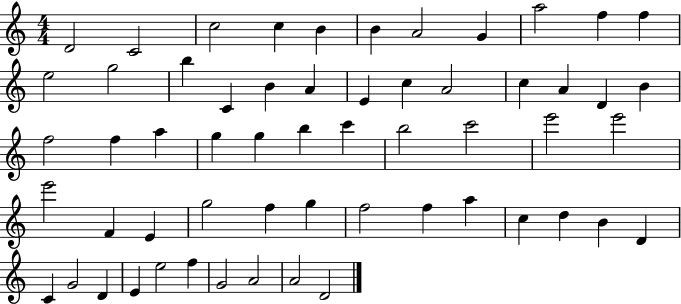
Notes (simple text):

D4/h C4/h C5/h C5/q B4/q B4/q A4/h G4/q A5/h F5/q F5/q E5/h G5/h B5/q C4/q B4/q A4/q E4/q C5/q A4/h C5/q A4/q D4/q B4/q F5/h F5/q A5/q G5/q G5/q B5/q C6/q B5/h C6/h E6/h E6/h E6/h F4/q E4/q G5/h F5/q G5/q F5/h F5/q A5/q C5/q D5/q B4/q D4/q C4/q G4/h D4/q E4/q E5/h F5/q G4/h A4/h A4/h D4/h